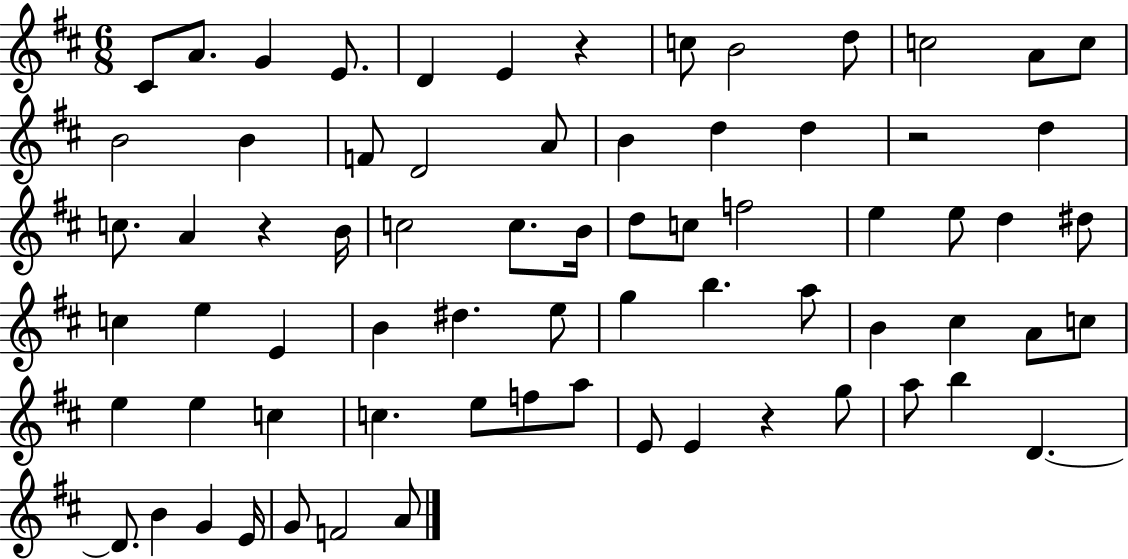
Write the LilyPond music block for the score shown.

{
  \clef treble
  \numericTimeSignature
  \time 6/8
  \key d \major
  cis'8 a'8. g'4 e'8. | d'4 e'4 r4 | c''8 b'2 d''8 | c''2 a'8 c''8 | \break b'2 b'4 | f'8 d'2 a'8 | b'4 d''4 d''4 | r2 d''4 | \break c''8. a'4 r4 b'16 | c''2 c''8. b'16 | d''8 c''8 f''2 | e''4 e''8 d''4 dis''8 | \break c''4 e''4 e'4 | b'4 dis''4. e''8 | g''4 b''4. a''8 | b'4 cis''4 a'8 c''8 | \break e''4 e''4 c''4 | c''4. e''8 f''8 a''8 | e'8 e'4 r4 g''8 | a''8 b''4 d'4.~ | \break d'8. b'4 g'4 e'16 | g'8 f'2 a'8 | \bar "|."
}